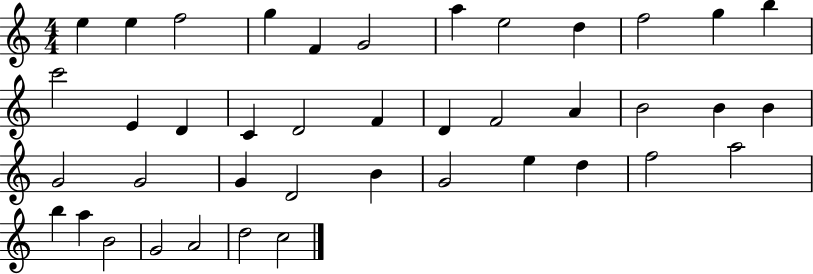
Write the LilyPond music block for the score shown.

{
  \clef treble
  \numericTimeSignature
  \time 4/4
  \key c \major
  e''4 e''4 f''2 | g''4 f'4 g'2 | a''4 e''2 d''4 | f''2 g''4 b''4 | \break c'''2 e'4 d'4 | c'4 d'2 f'4 | d'4 f'2 a'4 | b'2 b'4 b'4 | \break g'2 g'2 | g'4 d'2 b'4 | g'2 e''4 d''4 | f''2 a''2 | \break b''4 a''4 b'2 | g'2 a'2 | d''2 c''2 | \bar "|."
}